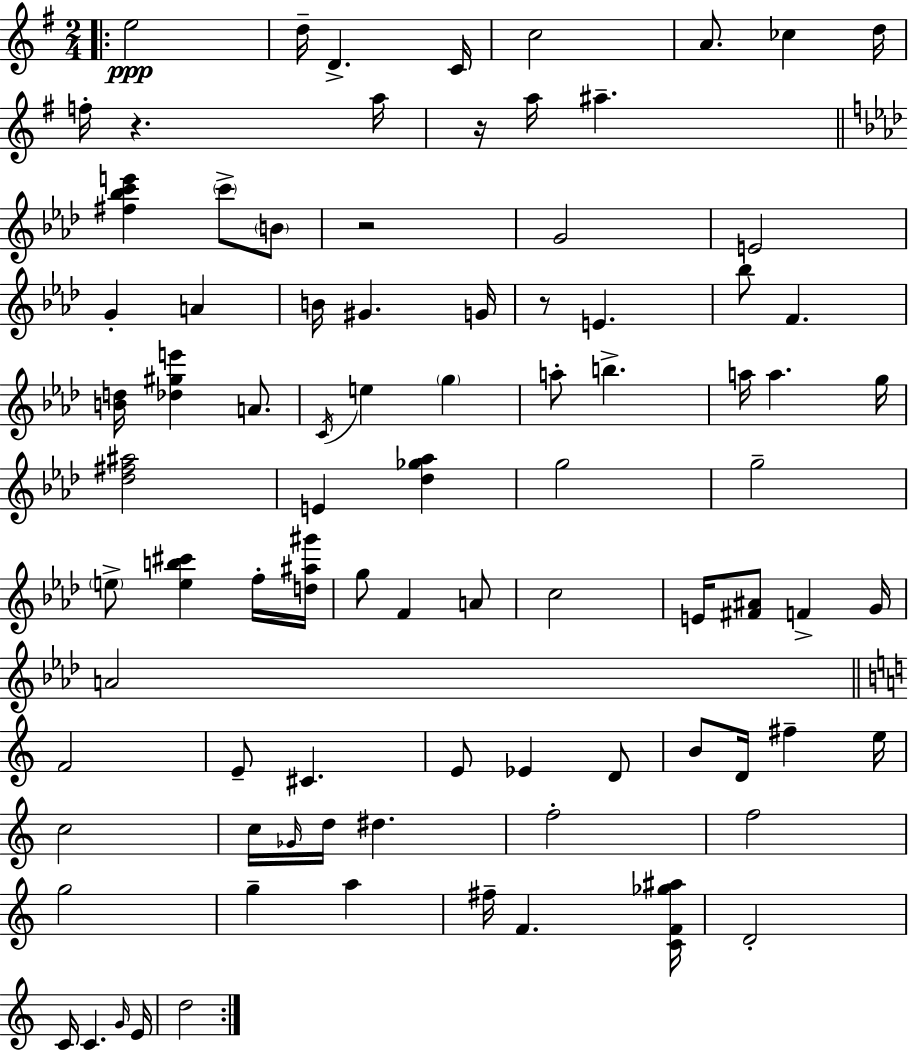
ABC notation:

X:1
T:
M:2/4
L:1/8
K:G
|: !ppp!e4 | !tenuto!d/2 !accent!D3 C/2 | c4 | A3/2 _c2 d/2 |
.=f/2 z3 a/2 | z/2 a/2 !tenuto!^a3 ||
K:Fm
[^fbc'=e']2 !accent!c' =B | z4 | G4 | =E4 |
.G2 =A2 | =B/2 ^G3 =G/2 | z =E3 | b F3 |
[=B=d]/2 [_d^g=e']2 =A3/2 | {/C/2} =e2 g2 | .=a !accent!=b3 | =a/2 =a3 g/2 |
[d^f^a]4 | =E2 [d_ga]2 | g4 | !tenuto!g4 |
!accent!=e [=e=b^c']2 .f/2 [=d^a^g']/2 | g F2 =A | c4 | =E/2 [^F^A] !accent!=F2 G/2 |
=A4 ||
K:C
F4 | !tenuto!E ^C3 | E _E2 D | B D/2 !tenuto!^f2 e/2 |
c4 | c/2 {_G/2} d/2 ^d3 | .f4 | f4 |
g4 | !tenuto!g2 a2 | !tenuto!^f/2 =F3 [C=F_g^a]/2 | .D4 |
C/2 C3 {G/2} E/2 | d4 :|